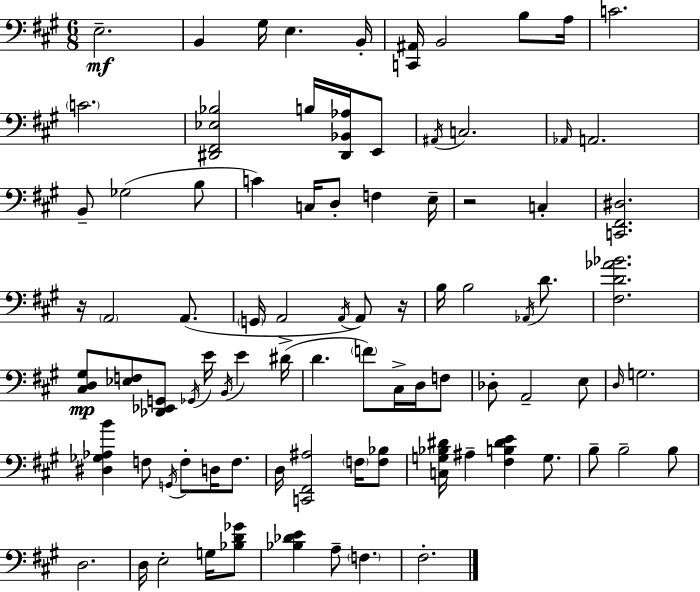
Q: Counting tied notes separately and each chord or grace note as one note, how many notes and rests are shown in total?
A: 87